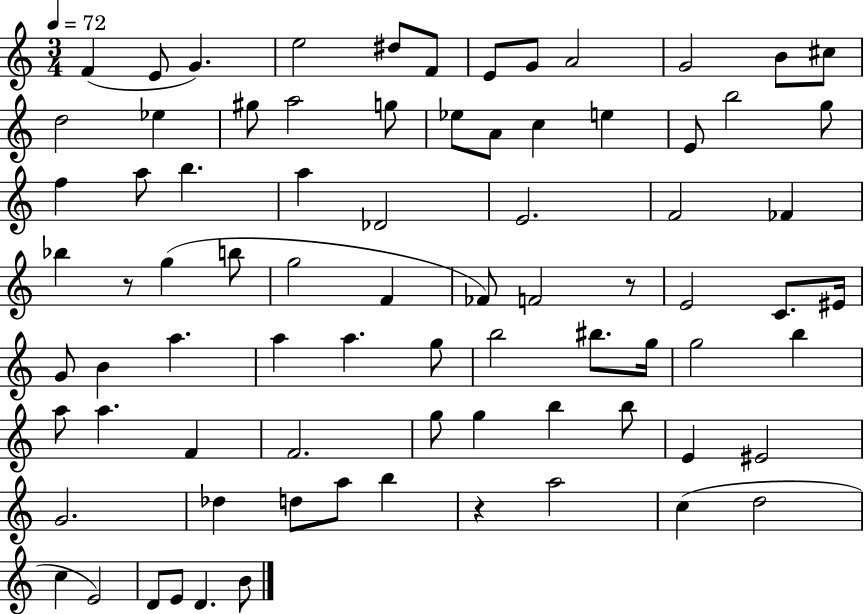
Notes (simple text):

F4/q E4/e G4/q. E5/h D#5/e F4/e E4/e G4/e A4/h G4/h B4/e C#5/e D5/h Eb5/q G#5/e A5/h G5/e Eb5/e A4/e C5/q E5/q E4/e B5/h G5/e F5/q A5/e B5/q. A5/q Db4/h E4/h. F4/h Fb4/q Bb5/q R/e G5/q B5/e G5/h F4/q Fb4/e F4/h R/e E4/h C4/e. E#4/s G4/e B4/q A5/q. A5/q A5/q. G5/e B5/h B#5/e. G5/s G5/h B5/q A5/e A5/q. F4/q F4/h. G5/e G5/q B5/q B5/e E4/q E#4/h G4/h. Db5/q D5/e A5/e B5/q R/q A5/h C5/q D5/h C5/q E4/h D4/e E4/e D4/q. B4/e